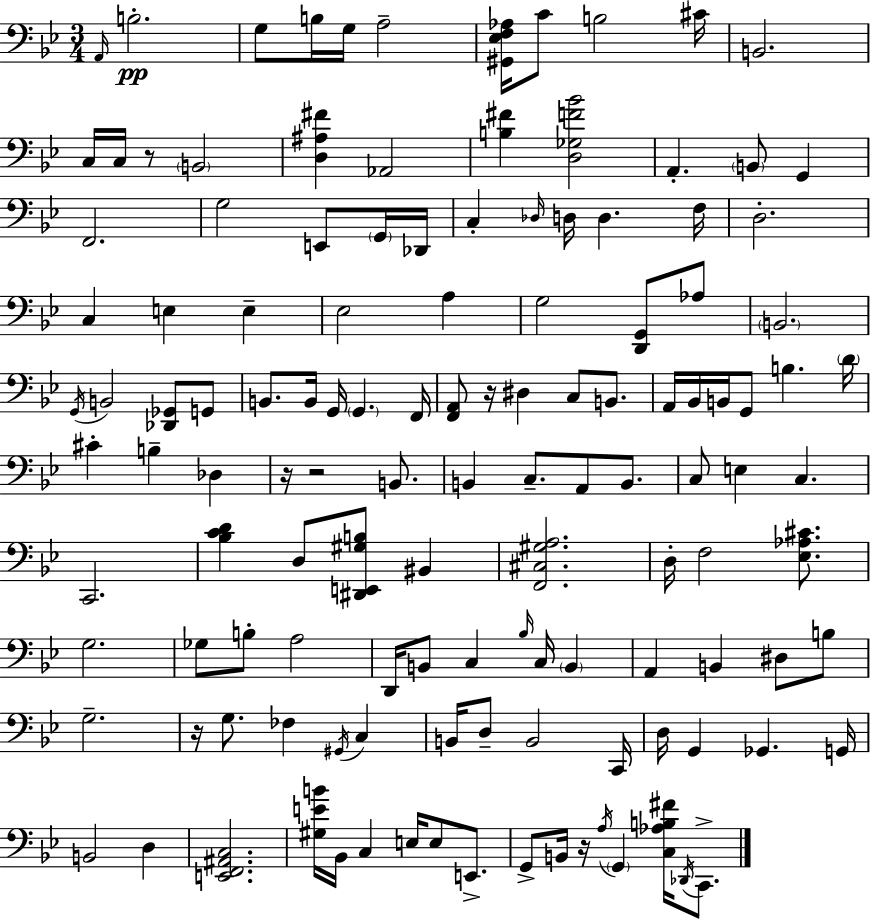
{
  \clef bass
  \numericTimeSignature
  \time 3/4
  \key bes \major
  \grace { a,16 }\pp b2.-. | g8 b16 g16 a2-- | <gis, ees f aes>16 c'8 b2 cis'16 | b,2. | \break c16 c16 r8 \parenthesize b,2 | <d ais fis'>4 aes,2 | <b fis'>4 <d ges f' bes'>2 | a,4.-. \parenthesize b,8 g,4 | \break f,2. | g2 e,8 \parenthesize g,16 des,16 | c4-. \grace { des16 } d16 d4. f16 | d2.-. | \break c4 e4 e4-- | ees2 a4 | g2 <d, g,>8 aes8 | \parenthesize b,2. | \break \acciaccatura { g,16 } b,2 <des, ges,>8 g,8 | b,8. b,16 g,16 \parenthesize g,4. f,16 | <f, a,>8 r16 dis4 c8 b,8. | a,16 bes,16 b,16 g,8 b4. \parenthesize d'16 | \break cis'4-. b4-- des4 | r16 r2 b,8. | b,4 c8.-- a,8 b,8. | c8 e4 c4. | \break c,2. | <bes c' d'>4 d8 <dis, e, gis b>8 bis,4 | <f, cis gis a>2. | d16-. f2 <ees aes cis'>8. | \break g2. | ges8 b8-. a2 | d,16 b,8 c4 \grace { bes16 } c16 \parenthesize b,4 | a,4 b,4 dis8 b8 | \break g2.-- | r16 g8. fes4 \acciaccatura { gis,16 } c4 | b,16 d8-- b,2 c,16 | d16 g,4 ges,4. g,16 | \break b,2 d4 | <e, f, ais, c>2. | <gis e' b'>16 bes,16 c4 e16 e8 e,8.-> | g,8-> b,16 r16 \acciaccatura { a16 } \parenthesize g,4 <c aes b fis'>16 \acciaccatura { des,16 } c,8.-> | \break \bar "|."
}